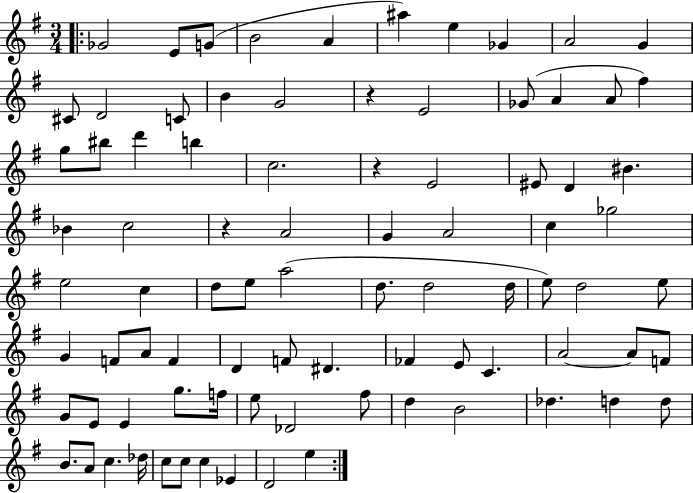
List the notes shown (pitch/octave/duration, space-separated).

Gb4/h E4/e G4/e B4/h A4/q A#5/q E5/q Gb4/q A4/h G4/q C#4/e D4/h C4/e B4/q G4/h R/q E4/h Gb4/e A4/q A4/e F#5/q G5/e B#5/e D6/q B5/q C5/h. R/q E4/h E#4/e D4/q B#4/q. Bb4/q C5/h R/q A4/h G4/q A4/h C5/q Gb5/h E5/h C5/q D5/e E5/e A5/h D5/e. D5/h D5/s E5/e D5/h E5/e G4/q F4/e A4/e F4/q D4/q F4/e D#4/q. Fb4/q E4/e C4/q. A4/h A4/e F4/e G4/e E4/e E4/q G5/e. F5/s E5/e Db4/h F#5/e D5/q B4/h Db5/q. D5/q D5/e B4/e. A4/e C5/q. Db5/s C5/e C5/e C5/q Eb4/q D4/h E5/q